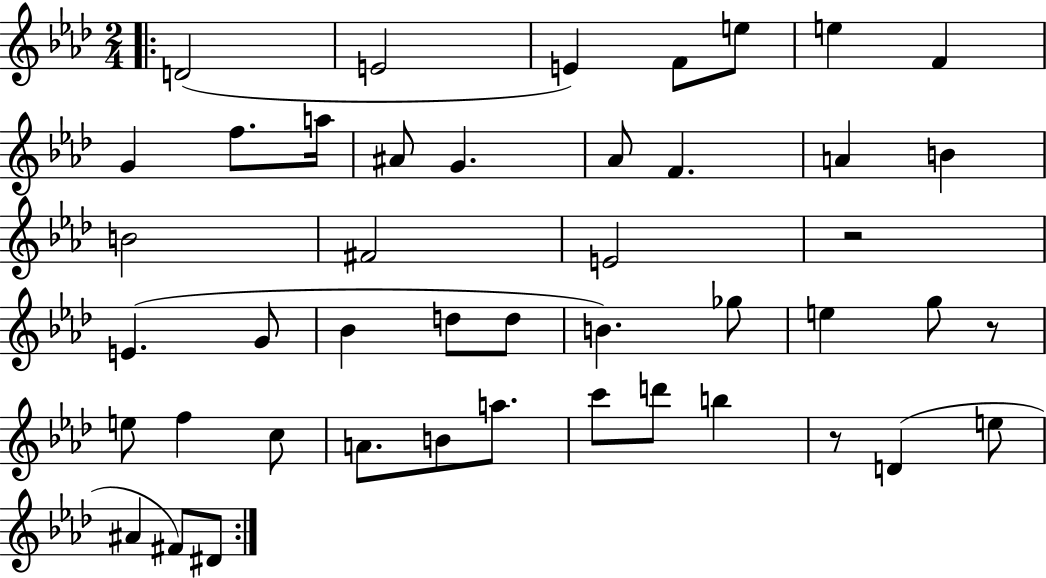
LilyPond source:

{
  \clef treble
  \numericTimeSignature
  \time 2/4
  \key aes \major
  \repeat volta 2 { \bar ".|:" d'2( | e'2 | e'4) f'8 e''8 | e''4 f'4 | \break g'4 f''8. a''16 | ais'8 g'4. | aes'8 f'4. | a'4 b'4 | \break b'2 | fis'2 | e'2 | r2 | \break e'4.( g'8 | bes'4 d''8 d''8 | b'4.) ges''8 | e''4 g''8 r8 | \break e''8 f''4 c''8 | a'8. b'8 a''8. | c'''8 d'''8 b''4 | r8 d'4( e''8 | \break ais'4 fis'8) dis'8 | }
}